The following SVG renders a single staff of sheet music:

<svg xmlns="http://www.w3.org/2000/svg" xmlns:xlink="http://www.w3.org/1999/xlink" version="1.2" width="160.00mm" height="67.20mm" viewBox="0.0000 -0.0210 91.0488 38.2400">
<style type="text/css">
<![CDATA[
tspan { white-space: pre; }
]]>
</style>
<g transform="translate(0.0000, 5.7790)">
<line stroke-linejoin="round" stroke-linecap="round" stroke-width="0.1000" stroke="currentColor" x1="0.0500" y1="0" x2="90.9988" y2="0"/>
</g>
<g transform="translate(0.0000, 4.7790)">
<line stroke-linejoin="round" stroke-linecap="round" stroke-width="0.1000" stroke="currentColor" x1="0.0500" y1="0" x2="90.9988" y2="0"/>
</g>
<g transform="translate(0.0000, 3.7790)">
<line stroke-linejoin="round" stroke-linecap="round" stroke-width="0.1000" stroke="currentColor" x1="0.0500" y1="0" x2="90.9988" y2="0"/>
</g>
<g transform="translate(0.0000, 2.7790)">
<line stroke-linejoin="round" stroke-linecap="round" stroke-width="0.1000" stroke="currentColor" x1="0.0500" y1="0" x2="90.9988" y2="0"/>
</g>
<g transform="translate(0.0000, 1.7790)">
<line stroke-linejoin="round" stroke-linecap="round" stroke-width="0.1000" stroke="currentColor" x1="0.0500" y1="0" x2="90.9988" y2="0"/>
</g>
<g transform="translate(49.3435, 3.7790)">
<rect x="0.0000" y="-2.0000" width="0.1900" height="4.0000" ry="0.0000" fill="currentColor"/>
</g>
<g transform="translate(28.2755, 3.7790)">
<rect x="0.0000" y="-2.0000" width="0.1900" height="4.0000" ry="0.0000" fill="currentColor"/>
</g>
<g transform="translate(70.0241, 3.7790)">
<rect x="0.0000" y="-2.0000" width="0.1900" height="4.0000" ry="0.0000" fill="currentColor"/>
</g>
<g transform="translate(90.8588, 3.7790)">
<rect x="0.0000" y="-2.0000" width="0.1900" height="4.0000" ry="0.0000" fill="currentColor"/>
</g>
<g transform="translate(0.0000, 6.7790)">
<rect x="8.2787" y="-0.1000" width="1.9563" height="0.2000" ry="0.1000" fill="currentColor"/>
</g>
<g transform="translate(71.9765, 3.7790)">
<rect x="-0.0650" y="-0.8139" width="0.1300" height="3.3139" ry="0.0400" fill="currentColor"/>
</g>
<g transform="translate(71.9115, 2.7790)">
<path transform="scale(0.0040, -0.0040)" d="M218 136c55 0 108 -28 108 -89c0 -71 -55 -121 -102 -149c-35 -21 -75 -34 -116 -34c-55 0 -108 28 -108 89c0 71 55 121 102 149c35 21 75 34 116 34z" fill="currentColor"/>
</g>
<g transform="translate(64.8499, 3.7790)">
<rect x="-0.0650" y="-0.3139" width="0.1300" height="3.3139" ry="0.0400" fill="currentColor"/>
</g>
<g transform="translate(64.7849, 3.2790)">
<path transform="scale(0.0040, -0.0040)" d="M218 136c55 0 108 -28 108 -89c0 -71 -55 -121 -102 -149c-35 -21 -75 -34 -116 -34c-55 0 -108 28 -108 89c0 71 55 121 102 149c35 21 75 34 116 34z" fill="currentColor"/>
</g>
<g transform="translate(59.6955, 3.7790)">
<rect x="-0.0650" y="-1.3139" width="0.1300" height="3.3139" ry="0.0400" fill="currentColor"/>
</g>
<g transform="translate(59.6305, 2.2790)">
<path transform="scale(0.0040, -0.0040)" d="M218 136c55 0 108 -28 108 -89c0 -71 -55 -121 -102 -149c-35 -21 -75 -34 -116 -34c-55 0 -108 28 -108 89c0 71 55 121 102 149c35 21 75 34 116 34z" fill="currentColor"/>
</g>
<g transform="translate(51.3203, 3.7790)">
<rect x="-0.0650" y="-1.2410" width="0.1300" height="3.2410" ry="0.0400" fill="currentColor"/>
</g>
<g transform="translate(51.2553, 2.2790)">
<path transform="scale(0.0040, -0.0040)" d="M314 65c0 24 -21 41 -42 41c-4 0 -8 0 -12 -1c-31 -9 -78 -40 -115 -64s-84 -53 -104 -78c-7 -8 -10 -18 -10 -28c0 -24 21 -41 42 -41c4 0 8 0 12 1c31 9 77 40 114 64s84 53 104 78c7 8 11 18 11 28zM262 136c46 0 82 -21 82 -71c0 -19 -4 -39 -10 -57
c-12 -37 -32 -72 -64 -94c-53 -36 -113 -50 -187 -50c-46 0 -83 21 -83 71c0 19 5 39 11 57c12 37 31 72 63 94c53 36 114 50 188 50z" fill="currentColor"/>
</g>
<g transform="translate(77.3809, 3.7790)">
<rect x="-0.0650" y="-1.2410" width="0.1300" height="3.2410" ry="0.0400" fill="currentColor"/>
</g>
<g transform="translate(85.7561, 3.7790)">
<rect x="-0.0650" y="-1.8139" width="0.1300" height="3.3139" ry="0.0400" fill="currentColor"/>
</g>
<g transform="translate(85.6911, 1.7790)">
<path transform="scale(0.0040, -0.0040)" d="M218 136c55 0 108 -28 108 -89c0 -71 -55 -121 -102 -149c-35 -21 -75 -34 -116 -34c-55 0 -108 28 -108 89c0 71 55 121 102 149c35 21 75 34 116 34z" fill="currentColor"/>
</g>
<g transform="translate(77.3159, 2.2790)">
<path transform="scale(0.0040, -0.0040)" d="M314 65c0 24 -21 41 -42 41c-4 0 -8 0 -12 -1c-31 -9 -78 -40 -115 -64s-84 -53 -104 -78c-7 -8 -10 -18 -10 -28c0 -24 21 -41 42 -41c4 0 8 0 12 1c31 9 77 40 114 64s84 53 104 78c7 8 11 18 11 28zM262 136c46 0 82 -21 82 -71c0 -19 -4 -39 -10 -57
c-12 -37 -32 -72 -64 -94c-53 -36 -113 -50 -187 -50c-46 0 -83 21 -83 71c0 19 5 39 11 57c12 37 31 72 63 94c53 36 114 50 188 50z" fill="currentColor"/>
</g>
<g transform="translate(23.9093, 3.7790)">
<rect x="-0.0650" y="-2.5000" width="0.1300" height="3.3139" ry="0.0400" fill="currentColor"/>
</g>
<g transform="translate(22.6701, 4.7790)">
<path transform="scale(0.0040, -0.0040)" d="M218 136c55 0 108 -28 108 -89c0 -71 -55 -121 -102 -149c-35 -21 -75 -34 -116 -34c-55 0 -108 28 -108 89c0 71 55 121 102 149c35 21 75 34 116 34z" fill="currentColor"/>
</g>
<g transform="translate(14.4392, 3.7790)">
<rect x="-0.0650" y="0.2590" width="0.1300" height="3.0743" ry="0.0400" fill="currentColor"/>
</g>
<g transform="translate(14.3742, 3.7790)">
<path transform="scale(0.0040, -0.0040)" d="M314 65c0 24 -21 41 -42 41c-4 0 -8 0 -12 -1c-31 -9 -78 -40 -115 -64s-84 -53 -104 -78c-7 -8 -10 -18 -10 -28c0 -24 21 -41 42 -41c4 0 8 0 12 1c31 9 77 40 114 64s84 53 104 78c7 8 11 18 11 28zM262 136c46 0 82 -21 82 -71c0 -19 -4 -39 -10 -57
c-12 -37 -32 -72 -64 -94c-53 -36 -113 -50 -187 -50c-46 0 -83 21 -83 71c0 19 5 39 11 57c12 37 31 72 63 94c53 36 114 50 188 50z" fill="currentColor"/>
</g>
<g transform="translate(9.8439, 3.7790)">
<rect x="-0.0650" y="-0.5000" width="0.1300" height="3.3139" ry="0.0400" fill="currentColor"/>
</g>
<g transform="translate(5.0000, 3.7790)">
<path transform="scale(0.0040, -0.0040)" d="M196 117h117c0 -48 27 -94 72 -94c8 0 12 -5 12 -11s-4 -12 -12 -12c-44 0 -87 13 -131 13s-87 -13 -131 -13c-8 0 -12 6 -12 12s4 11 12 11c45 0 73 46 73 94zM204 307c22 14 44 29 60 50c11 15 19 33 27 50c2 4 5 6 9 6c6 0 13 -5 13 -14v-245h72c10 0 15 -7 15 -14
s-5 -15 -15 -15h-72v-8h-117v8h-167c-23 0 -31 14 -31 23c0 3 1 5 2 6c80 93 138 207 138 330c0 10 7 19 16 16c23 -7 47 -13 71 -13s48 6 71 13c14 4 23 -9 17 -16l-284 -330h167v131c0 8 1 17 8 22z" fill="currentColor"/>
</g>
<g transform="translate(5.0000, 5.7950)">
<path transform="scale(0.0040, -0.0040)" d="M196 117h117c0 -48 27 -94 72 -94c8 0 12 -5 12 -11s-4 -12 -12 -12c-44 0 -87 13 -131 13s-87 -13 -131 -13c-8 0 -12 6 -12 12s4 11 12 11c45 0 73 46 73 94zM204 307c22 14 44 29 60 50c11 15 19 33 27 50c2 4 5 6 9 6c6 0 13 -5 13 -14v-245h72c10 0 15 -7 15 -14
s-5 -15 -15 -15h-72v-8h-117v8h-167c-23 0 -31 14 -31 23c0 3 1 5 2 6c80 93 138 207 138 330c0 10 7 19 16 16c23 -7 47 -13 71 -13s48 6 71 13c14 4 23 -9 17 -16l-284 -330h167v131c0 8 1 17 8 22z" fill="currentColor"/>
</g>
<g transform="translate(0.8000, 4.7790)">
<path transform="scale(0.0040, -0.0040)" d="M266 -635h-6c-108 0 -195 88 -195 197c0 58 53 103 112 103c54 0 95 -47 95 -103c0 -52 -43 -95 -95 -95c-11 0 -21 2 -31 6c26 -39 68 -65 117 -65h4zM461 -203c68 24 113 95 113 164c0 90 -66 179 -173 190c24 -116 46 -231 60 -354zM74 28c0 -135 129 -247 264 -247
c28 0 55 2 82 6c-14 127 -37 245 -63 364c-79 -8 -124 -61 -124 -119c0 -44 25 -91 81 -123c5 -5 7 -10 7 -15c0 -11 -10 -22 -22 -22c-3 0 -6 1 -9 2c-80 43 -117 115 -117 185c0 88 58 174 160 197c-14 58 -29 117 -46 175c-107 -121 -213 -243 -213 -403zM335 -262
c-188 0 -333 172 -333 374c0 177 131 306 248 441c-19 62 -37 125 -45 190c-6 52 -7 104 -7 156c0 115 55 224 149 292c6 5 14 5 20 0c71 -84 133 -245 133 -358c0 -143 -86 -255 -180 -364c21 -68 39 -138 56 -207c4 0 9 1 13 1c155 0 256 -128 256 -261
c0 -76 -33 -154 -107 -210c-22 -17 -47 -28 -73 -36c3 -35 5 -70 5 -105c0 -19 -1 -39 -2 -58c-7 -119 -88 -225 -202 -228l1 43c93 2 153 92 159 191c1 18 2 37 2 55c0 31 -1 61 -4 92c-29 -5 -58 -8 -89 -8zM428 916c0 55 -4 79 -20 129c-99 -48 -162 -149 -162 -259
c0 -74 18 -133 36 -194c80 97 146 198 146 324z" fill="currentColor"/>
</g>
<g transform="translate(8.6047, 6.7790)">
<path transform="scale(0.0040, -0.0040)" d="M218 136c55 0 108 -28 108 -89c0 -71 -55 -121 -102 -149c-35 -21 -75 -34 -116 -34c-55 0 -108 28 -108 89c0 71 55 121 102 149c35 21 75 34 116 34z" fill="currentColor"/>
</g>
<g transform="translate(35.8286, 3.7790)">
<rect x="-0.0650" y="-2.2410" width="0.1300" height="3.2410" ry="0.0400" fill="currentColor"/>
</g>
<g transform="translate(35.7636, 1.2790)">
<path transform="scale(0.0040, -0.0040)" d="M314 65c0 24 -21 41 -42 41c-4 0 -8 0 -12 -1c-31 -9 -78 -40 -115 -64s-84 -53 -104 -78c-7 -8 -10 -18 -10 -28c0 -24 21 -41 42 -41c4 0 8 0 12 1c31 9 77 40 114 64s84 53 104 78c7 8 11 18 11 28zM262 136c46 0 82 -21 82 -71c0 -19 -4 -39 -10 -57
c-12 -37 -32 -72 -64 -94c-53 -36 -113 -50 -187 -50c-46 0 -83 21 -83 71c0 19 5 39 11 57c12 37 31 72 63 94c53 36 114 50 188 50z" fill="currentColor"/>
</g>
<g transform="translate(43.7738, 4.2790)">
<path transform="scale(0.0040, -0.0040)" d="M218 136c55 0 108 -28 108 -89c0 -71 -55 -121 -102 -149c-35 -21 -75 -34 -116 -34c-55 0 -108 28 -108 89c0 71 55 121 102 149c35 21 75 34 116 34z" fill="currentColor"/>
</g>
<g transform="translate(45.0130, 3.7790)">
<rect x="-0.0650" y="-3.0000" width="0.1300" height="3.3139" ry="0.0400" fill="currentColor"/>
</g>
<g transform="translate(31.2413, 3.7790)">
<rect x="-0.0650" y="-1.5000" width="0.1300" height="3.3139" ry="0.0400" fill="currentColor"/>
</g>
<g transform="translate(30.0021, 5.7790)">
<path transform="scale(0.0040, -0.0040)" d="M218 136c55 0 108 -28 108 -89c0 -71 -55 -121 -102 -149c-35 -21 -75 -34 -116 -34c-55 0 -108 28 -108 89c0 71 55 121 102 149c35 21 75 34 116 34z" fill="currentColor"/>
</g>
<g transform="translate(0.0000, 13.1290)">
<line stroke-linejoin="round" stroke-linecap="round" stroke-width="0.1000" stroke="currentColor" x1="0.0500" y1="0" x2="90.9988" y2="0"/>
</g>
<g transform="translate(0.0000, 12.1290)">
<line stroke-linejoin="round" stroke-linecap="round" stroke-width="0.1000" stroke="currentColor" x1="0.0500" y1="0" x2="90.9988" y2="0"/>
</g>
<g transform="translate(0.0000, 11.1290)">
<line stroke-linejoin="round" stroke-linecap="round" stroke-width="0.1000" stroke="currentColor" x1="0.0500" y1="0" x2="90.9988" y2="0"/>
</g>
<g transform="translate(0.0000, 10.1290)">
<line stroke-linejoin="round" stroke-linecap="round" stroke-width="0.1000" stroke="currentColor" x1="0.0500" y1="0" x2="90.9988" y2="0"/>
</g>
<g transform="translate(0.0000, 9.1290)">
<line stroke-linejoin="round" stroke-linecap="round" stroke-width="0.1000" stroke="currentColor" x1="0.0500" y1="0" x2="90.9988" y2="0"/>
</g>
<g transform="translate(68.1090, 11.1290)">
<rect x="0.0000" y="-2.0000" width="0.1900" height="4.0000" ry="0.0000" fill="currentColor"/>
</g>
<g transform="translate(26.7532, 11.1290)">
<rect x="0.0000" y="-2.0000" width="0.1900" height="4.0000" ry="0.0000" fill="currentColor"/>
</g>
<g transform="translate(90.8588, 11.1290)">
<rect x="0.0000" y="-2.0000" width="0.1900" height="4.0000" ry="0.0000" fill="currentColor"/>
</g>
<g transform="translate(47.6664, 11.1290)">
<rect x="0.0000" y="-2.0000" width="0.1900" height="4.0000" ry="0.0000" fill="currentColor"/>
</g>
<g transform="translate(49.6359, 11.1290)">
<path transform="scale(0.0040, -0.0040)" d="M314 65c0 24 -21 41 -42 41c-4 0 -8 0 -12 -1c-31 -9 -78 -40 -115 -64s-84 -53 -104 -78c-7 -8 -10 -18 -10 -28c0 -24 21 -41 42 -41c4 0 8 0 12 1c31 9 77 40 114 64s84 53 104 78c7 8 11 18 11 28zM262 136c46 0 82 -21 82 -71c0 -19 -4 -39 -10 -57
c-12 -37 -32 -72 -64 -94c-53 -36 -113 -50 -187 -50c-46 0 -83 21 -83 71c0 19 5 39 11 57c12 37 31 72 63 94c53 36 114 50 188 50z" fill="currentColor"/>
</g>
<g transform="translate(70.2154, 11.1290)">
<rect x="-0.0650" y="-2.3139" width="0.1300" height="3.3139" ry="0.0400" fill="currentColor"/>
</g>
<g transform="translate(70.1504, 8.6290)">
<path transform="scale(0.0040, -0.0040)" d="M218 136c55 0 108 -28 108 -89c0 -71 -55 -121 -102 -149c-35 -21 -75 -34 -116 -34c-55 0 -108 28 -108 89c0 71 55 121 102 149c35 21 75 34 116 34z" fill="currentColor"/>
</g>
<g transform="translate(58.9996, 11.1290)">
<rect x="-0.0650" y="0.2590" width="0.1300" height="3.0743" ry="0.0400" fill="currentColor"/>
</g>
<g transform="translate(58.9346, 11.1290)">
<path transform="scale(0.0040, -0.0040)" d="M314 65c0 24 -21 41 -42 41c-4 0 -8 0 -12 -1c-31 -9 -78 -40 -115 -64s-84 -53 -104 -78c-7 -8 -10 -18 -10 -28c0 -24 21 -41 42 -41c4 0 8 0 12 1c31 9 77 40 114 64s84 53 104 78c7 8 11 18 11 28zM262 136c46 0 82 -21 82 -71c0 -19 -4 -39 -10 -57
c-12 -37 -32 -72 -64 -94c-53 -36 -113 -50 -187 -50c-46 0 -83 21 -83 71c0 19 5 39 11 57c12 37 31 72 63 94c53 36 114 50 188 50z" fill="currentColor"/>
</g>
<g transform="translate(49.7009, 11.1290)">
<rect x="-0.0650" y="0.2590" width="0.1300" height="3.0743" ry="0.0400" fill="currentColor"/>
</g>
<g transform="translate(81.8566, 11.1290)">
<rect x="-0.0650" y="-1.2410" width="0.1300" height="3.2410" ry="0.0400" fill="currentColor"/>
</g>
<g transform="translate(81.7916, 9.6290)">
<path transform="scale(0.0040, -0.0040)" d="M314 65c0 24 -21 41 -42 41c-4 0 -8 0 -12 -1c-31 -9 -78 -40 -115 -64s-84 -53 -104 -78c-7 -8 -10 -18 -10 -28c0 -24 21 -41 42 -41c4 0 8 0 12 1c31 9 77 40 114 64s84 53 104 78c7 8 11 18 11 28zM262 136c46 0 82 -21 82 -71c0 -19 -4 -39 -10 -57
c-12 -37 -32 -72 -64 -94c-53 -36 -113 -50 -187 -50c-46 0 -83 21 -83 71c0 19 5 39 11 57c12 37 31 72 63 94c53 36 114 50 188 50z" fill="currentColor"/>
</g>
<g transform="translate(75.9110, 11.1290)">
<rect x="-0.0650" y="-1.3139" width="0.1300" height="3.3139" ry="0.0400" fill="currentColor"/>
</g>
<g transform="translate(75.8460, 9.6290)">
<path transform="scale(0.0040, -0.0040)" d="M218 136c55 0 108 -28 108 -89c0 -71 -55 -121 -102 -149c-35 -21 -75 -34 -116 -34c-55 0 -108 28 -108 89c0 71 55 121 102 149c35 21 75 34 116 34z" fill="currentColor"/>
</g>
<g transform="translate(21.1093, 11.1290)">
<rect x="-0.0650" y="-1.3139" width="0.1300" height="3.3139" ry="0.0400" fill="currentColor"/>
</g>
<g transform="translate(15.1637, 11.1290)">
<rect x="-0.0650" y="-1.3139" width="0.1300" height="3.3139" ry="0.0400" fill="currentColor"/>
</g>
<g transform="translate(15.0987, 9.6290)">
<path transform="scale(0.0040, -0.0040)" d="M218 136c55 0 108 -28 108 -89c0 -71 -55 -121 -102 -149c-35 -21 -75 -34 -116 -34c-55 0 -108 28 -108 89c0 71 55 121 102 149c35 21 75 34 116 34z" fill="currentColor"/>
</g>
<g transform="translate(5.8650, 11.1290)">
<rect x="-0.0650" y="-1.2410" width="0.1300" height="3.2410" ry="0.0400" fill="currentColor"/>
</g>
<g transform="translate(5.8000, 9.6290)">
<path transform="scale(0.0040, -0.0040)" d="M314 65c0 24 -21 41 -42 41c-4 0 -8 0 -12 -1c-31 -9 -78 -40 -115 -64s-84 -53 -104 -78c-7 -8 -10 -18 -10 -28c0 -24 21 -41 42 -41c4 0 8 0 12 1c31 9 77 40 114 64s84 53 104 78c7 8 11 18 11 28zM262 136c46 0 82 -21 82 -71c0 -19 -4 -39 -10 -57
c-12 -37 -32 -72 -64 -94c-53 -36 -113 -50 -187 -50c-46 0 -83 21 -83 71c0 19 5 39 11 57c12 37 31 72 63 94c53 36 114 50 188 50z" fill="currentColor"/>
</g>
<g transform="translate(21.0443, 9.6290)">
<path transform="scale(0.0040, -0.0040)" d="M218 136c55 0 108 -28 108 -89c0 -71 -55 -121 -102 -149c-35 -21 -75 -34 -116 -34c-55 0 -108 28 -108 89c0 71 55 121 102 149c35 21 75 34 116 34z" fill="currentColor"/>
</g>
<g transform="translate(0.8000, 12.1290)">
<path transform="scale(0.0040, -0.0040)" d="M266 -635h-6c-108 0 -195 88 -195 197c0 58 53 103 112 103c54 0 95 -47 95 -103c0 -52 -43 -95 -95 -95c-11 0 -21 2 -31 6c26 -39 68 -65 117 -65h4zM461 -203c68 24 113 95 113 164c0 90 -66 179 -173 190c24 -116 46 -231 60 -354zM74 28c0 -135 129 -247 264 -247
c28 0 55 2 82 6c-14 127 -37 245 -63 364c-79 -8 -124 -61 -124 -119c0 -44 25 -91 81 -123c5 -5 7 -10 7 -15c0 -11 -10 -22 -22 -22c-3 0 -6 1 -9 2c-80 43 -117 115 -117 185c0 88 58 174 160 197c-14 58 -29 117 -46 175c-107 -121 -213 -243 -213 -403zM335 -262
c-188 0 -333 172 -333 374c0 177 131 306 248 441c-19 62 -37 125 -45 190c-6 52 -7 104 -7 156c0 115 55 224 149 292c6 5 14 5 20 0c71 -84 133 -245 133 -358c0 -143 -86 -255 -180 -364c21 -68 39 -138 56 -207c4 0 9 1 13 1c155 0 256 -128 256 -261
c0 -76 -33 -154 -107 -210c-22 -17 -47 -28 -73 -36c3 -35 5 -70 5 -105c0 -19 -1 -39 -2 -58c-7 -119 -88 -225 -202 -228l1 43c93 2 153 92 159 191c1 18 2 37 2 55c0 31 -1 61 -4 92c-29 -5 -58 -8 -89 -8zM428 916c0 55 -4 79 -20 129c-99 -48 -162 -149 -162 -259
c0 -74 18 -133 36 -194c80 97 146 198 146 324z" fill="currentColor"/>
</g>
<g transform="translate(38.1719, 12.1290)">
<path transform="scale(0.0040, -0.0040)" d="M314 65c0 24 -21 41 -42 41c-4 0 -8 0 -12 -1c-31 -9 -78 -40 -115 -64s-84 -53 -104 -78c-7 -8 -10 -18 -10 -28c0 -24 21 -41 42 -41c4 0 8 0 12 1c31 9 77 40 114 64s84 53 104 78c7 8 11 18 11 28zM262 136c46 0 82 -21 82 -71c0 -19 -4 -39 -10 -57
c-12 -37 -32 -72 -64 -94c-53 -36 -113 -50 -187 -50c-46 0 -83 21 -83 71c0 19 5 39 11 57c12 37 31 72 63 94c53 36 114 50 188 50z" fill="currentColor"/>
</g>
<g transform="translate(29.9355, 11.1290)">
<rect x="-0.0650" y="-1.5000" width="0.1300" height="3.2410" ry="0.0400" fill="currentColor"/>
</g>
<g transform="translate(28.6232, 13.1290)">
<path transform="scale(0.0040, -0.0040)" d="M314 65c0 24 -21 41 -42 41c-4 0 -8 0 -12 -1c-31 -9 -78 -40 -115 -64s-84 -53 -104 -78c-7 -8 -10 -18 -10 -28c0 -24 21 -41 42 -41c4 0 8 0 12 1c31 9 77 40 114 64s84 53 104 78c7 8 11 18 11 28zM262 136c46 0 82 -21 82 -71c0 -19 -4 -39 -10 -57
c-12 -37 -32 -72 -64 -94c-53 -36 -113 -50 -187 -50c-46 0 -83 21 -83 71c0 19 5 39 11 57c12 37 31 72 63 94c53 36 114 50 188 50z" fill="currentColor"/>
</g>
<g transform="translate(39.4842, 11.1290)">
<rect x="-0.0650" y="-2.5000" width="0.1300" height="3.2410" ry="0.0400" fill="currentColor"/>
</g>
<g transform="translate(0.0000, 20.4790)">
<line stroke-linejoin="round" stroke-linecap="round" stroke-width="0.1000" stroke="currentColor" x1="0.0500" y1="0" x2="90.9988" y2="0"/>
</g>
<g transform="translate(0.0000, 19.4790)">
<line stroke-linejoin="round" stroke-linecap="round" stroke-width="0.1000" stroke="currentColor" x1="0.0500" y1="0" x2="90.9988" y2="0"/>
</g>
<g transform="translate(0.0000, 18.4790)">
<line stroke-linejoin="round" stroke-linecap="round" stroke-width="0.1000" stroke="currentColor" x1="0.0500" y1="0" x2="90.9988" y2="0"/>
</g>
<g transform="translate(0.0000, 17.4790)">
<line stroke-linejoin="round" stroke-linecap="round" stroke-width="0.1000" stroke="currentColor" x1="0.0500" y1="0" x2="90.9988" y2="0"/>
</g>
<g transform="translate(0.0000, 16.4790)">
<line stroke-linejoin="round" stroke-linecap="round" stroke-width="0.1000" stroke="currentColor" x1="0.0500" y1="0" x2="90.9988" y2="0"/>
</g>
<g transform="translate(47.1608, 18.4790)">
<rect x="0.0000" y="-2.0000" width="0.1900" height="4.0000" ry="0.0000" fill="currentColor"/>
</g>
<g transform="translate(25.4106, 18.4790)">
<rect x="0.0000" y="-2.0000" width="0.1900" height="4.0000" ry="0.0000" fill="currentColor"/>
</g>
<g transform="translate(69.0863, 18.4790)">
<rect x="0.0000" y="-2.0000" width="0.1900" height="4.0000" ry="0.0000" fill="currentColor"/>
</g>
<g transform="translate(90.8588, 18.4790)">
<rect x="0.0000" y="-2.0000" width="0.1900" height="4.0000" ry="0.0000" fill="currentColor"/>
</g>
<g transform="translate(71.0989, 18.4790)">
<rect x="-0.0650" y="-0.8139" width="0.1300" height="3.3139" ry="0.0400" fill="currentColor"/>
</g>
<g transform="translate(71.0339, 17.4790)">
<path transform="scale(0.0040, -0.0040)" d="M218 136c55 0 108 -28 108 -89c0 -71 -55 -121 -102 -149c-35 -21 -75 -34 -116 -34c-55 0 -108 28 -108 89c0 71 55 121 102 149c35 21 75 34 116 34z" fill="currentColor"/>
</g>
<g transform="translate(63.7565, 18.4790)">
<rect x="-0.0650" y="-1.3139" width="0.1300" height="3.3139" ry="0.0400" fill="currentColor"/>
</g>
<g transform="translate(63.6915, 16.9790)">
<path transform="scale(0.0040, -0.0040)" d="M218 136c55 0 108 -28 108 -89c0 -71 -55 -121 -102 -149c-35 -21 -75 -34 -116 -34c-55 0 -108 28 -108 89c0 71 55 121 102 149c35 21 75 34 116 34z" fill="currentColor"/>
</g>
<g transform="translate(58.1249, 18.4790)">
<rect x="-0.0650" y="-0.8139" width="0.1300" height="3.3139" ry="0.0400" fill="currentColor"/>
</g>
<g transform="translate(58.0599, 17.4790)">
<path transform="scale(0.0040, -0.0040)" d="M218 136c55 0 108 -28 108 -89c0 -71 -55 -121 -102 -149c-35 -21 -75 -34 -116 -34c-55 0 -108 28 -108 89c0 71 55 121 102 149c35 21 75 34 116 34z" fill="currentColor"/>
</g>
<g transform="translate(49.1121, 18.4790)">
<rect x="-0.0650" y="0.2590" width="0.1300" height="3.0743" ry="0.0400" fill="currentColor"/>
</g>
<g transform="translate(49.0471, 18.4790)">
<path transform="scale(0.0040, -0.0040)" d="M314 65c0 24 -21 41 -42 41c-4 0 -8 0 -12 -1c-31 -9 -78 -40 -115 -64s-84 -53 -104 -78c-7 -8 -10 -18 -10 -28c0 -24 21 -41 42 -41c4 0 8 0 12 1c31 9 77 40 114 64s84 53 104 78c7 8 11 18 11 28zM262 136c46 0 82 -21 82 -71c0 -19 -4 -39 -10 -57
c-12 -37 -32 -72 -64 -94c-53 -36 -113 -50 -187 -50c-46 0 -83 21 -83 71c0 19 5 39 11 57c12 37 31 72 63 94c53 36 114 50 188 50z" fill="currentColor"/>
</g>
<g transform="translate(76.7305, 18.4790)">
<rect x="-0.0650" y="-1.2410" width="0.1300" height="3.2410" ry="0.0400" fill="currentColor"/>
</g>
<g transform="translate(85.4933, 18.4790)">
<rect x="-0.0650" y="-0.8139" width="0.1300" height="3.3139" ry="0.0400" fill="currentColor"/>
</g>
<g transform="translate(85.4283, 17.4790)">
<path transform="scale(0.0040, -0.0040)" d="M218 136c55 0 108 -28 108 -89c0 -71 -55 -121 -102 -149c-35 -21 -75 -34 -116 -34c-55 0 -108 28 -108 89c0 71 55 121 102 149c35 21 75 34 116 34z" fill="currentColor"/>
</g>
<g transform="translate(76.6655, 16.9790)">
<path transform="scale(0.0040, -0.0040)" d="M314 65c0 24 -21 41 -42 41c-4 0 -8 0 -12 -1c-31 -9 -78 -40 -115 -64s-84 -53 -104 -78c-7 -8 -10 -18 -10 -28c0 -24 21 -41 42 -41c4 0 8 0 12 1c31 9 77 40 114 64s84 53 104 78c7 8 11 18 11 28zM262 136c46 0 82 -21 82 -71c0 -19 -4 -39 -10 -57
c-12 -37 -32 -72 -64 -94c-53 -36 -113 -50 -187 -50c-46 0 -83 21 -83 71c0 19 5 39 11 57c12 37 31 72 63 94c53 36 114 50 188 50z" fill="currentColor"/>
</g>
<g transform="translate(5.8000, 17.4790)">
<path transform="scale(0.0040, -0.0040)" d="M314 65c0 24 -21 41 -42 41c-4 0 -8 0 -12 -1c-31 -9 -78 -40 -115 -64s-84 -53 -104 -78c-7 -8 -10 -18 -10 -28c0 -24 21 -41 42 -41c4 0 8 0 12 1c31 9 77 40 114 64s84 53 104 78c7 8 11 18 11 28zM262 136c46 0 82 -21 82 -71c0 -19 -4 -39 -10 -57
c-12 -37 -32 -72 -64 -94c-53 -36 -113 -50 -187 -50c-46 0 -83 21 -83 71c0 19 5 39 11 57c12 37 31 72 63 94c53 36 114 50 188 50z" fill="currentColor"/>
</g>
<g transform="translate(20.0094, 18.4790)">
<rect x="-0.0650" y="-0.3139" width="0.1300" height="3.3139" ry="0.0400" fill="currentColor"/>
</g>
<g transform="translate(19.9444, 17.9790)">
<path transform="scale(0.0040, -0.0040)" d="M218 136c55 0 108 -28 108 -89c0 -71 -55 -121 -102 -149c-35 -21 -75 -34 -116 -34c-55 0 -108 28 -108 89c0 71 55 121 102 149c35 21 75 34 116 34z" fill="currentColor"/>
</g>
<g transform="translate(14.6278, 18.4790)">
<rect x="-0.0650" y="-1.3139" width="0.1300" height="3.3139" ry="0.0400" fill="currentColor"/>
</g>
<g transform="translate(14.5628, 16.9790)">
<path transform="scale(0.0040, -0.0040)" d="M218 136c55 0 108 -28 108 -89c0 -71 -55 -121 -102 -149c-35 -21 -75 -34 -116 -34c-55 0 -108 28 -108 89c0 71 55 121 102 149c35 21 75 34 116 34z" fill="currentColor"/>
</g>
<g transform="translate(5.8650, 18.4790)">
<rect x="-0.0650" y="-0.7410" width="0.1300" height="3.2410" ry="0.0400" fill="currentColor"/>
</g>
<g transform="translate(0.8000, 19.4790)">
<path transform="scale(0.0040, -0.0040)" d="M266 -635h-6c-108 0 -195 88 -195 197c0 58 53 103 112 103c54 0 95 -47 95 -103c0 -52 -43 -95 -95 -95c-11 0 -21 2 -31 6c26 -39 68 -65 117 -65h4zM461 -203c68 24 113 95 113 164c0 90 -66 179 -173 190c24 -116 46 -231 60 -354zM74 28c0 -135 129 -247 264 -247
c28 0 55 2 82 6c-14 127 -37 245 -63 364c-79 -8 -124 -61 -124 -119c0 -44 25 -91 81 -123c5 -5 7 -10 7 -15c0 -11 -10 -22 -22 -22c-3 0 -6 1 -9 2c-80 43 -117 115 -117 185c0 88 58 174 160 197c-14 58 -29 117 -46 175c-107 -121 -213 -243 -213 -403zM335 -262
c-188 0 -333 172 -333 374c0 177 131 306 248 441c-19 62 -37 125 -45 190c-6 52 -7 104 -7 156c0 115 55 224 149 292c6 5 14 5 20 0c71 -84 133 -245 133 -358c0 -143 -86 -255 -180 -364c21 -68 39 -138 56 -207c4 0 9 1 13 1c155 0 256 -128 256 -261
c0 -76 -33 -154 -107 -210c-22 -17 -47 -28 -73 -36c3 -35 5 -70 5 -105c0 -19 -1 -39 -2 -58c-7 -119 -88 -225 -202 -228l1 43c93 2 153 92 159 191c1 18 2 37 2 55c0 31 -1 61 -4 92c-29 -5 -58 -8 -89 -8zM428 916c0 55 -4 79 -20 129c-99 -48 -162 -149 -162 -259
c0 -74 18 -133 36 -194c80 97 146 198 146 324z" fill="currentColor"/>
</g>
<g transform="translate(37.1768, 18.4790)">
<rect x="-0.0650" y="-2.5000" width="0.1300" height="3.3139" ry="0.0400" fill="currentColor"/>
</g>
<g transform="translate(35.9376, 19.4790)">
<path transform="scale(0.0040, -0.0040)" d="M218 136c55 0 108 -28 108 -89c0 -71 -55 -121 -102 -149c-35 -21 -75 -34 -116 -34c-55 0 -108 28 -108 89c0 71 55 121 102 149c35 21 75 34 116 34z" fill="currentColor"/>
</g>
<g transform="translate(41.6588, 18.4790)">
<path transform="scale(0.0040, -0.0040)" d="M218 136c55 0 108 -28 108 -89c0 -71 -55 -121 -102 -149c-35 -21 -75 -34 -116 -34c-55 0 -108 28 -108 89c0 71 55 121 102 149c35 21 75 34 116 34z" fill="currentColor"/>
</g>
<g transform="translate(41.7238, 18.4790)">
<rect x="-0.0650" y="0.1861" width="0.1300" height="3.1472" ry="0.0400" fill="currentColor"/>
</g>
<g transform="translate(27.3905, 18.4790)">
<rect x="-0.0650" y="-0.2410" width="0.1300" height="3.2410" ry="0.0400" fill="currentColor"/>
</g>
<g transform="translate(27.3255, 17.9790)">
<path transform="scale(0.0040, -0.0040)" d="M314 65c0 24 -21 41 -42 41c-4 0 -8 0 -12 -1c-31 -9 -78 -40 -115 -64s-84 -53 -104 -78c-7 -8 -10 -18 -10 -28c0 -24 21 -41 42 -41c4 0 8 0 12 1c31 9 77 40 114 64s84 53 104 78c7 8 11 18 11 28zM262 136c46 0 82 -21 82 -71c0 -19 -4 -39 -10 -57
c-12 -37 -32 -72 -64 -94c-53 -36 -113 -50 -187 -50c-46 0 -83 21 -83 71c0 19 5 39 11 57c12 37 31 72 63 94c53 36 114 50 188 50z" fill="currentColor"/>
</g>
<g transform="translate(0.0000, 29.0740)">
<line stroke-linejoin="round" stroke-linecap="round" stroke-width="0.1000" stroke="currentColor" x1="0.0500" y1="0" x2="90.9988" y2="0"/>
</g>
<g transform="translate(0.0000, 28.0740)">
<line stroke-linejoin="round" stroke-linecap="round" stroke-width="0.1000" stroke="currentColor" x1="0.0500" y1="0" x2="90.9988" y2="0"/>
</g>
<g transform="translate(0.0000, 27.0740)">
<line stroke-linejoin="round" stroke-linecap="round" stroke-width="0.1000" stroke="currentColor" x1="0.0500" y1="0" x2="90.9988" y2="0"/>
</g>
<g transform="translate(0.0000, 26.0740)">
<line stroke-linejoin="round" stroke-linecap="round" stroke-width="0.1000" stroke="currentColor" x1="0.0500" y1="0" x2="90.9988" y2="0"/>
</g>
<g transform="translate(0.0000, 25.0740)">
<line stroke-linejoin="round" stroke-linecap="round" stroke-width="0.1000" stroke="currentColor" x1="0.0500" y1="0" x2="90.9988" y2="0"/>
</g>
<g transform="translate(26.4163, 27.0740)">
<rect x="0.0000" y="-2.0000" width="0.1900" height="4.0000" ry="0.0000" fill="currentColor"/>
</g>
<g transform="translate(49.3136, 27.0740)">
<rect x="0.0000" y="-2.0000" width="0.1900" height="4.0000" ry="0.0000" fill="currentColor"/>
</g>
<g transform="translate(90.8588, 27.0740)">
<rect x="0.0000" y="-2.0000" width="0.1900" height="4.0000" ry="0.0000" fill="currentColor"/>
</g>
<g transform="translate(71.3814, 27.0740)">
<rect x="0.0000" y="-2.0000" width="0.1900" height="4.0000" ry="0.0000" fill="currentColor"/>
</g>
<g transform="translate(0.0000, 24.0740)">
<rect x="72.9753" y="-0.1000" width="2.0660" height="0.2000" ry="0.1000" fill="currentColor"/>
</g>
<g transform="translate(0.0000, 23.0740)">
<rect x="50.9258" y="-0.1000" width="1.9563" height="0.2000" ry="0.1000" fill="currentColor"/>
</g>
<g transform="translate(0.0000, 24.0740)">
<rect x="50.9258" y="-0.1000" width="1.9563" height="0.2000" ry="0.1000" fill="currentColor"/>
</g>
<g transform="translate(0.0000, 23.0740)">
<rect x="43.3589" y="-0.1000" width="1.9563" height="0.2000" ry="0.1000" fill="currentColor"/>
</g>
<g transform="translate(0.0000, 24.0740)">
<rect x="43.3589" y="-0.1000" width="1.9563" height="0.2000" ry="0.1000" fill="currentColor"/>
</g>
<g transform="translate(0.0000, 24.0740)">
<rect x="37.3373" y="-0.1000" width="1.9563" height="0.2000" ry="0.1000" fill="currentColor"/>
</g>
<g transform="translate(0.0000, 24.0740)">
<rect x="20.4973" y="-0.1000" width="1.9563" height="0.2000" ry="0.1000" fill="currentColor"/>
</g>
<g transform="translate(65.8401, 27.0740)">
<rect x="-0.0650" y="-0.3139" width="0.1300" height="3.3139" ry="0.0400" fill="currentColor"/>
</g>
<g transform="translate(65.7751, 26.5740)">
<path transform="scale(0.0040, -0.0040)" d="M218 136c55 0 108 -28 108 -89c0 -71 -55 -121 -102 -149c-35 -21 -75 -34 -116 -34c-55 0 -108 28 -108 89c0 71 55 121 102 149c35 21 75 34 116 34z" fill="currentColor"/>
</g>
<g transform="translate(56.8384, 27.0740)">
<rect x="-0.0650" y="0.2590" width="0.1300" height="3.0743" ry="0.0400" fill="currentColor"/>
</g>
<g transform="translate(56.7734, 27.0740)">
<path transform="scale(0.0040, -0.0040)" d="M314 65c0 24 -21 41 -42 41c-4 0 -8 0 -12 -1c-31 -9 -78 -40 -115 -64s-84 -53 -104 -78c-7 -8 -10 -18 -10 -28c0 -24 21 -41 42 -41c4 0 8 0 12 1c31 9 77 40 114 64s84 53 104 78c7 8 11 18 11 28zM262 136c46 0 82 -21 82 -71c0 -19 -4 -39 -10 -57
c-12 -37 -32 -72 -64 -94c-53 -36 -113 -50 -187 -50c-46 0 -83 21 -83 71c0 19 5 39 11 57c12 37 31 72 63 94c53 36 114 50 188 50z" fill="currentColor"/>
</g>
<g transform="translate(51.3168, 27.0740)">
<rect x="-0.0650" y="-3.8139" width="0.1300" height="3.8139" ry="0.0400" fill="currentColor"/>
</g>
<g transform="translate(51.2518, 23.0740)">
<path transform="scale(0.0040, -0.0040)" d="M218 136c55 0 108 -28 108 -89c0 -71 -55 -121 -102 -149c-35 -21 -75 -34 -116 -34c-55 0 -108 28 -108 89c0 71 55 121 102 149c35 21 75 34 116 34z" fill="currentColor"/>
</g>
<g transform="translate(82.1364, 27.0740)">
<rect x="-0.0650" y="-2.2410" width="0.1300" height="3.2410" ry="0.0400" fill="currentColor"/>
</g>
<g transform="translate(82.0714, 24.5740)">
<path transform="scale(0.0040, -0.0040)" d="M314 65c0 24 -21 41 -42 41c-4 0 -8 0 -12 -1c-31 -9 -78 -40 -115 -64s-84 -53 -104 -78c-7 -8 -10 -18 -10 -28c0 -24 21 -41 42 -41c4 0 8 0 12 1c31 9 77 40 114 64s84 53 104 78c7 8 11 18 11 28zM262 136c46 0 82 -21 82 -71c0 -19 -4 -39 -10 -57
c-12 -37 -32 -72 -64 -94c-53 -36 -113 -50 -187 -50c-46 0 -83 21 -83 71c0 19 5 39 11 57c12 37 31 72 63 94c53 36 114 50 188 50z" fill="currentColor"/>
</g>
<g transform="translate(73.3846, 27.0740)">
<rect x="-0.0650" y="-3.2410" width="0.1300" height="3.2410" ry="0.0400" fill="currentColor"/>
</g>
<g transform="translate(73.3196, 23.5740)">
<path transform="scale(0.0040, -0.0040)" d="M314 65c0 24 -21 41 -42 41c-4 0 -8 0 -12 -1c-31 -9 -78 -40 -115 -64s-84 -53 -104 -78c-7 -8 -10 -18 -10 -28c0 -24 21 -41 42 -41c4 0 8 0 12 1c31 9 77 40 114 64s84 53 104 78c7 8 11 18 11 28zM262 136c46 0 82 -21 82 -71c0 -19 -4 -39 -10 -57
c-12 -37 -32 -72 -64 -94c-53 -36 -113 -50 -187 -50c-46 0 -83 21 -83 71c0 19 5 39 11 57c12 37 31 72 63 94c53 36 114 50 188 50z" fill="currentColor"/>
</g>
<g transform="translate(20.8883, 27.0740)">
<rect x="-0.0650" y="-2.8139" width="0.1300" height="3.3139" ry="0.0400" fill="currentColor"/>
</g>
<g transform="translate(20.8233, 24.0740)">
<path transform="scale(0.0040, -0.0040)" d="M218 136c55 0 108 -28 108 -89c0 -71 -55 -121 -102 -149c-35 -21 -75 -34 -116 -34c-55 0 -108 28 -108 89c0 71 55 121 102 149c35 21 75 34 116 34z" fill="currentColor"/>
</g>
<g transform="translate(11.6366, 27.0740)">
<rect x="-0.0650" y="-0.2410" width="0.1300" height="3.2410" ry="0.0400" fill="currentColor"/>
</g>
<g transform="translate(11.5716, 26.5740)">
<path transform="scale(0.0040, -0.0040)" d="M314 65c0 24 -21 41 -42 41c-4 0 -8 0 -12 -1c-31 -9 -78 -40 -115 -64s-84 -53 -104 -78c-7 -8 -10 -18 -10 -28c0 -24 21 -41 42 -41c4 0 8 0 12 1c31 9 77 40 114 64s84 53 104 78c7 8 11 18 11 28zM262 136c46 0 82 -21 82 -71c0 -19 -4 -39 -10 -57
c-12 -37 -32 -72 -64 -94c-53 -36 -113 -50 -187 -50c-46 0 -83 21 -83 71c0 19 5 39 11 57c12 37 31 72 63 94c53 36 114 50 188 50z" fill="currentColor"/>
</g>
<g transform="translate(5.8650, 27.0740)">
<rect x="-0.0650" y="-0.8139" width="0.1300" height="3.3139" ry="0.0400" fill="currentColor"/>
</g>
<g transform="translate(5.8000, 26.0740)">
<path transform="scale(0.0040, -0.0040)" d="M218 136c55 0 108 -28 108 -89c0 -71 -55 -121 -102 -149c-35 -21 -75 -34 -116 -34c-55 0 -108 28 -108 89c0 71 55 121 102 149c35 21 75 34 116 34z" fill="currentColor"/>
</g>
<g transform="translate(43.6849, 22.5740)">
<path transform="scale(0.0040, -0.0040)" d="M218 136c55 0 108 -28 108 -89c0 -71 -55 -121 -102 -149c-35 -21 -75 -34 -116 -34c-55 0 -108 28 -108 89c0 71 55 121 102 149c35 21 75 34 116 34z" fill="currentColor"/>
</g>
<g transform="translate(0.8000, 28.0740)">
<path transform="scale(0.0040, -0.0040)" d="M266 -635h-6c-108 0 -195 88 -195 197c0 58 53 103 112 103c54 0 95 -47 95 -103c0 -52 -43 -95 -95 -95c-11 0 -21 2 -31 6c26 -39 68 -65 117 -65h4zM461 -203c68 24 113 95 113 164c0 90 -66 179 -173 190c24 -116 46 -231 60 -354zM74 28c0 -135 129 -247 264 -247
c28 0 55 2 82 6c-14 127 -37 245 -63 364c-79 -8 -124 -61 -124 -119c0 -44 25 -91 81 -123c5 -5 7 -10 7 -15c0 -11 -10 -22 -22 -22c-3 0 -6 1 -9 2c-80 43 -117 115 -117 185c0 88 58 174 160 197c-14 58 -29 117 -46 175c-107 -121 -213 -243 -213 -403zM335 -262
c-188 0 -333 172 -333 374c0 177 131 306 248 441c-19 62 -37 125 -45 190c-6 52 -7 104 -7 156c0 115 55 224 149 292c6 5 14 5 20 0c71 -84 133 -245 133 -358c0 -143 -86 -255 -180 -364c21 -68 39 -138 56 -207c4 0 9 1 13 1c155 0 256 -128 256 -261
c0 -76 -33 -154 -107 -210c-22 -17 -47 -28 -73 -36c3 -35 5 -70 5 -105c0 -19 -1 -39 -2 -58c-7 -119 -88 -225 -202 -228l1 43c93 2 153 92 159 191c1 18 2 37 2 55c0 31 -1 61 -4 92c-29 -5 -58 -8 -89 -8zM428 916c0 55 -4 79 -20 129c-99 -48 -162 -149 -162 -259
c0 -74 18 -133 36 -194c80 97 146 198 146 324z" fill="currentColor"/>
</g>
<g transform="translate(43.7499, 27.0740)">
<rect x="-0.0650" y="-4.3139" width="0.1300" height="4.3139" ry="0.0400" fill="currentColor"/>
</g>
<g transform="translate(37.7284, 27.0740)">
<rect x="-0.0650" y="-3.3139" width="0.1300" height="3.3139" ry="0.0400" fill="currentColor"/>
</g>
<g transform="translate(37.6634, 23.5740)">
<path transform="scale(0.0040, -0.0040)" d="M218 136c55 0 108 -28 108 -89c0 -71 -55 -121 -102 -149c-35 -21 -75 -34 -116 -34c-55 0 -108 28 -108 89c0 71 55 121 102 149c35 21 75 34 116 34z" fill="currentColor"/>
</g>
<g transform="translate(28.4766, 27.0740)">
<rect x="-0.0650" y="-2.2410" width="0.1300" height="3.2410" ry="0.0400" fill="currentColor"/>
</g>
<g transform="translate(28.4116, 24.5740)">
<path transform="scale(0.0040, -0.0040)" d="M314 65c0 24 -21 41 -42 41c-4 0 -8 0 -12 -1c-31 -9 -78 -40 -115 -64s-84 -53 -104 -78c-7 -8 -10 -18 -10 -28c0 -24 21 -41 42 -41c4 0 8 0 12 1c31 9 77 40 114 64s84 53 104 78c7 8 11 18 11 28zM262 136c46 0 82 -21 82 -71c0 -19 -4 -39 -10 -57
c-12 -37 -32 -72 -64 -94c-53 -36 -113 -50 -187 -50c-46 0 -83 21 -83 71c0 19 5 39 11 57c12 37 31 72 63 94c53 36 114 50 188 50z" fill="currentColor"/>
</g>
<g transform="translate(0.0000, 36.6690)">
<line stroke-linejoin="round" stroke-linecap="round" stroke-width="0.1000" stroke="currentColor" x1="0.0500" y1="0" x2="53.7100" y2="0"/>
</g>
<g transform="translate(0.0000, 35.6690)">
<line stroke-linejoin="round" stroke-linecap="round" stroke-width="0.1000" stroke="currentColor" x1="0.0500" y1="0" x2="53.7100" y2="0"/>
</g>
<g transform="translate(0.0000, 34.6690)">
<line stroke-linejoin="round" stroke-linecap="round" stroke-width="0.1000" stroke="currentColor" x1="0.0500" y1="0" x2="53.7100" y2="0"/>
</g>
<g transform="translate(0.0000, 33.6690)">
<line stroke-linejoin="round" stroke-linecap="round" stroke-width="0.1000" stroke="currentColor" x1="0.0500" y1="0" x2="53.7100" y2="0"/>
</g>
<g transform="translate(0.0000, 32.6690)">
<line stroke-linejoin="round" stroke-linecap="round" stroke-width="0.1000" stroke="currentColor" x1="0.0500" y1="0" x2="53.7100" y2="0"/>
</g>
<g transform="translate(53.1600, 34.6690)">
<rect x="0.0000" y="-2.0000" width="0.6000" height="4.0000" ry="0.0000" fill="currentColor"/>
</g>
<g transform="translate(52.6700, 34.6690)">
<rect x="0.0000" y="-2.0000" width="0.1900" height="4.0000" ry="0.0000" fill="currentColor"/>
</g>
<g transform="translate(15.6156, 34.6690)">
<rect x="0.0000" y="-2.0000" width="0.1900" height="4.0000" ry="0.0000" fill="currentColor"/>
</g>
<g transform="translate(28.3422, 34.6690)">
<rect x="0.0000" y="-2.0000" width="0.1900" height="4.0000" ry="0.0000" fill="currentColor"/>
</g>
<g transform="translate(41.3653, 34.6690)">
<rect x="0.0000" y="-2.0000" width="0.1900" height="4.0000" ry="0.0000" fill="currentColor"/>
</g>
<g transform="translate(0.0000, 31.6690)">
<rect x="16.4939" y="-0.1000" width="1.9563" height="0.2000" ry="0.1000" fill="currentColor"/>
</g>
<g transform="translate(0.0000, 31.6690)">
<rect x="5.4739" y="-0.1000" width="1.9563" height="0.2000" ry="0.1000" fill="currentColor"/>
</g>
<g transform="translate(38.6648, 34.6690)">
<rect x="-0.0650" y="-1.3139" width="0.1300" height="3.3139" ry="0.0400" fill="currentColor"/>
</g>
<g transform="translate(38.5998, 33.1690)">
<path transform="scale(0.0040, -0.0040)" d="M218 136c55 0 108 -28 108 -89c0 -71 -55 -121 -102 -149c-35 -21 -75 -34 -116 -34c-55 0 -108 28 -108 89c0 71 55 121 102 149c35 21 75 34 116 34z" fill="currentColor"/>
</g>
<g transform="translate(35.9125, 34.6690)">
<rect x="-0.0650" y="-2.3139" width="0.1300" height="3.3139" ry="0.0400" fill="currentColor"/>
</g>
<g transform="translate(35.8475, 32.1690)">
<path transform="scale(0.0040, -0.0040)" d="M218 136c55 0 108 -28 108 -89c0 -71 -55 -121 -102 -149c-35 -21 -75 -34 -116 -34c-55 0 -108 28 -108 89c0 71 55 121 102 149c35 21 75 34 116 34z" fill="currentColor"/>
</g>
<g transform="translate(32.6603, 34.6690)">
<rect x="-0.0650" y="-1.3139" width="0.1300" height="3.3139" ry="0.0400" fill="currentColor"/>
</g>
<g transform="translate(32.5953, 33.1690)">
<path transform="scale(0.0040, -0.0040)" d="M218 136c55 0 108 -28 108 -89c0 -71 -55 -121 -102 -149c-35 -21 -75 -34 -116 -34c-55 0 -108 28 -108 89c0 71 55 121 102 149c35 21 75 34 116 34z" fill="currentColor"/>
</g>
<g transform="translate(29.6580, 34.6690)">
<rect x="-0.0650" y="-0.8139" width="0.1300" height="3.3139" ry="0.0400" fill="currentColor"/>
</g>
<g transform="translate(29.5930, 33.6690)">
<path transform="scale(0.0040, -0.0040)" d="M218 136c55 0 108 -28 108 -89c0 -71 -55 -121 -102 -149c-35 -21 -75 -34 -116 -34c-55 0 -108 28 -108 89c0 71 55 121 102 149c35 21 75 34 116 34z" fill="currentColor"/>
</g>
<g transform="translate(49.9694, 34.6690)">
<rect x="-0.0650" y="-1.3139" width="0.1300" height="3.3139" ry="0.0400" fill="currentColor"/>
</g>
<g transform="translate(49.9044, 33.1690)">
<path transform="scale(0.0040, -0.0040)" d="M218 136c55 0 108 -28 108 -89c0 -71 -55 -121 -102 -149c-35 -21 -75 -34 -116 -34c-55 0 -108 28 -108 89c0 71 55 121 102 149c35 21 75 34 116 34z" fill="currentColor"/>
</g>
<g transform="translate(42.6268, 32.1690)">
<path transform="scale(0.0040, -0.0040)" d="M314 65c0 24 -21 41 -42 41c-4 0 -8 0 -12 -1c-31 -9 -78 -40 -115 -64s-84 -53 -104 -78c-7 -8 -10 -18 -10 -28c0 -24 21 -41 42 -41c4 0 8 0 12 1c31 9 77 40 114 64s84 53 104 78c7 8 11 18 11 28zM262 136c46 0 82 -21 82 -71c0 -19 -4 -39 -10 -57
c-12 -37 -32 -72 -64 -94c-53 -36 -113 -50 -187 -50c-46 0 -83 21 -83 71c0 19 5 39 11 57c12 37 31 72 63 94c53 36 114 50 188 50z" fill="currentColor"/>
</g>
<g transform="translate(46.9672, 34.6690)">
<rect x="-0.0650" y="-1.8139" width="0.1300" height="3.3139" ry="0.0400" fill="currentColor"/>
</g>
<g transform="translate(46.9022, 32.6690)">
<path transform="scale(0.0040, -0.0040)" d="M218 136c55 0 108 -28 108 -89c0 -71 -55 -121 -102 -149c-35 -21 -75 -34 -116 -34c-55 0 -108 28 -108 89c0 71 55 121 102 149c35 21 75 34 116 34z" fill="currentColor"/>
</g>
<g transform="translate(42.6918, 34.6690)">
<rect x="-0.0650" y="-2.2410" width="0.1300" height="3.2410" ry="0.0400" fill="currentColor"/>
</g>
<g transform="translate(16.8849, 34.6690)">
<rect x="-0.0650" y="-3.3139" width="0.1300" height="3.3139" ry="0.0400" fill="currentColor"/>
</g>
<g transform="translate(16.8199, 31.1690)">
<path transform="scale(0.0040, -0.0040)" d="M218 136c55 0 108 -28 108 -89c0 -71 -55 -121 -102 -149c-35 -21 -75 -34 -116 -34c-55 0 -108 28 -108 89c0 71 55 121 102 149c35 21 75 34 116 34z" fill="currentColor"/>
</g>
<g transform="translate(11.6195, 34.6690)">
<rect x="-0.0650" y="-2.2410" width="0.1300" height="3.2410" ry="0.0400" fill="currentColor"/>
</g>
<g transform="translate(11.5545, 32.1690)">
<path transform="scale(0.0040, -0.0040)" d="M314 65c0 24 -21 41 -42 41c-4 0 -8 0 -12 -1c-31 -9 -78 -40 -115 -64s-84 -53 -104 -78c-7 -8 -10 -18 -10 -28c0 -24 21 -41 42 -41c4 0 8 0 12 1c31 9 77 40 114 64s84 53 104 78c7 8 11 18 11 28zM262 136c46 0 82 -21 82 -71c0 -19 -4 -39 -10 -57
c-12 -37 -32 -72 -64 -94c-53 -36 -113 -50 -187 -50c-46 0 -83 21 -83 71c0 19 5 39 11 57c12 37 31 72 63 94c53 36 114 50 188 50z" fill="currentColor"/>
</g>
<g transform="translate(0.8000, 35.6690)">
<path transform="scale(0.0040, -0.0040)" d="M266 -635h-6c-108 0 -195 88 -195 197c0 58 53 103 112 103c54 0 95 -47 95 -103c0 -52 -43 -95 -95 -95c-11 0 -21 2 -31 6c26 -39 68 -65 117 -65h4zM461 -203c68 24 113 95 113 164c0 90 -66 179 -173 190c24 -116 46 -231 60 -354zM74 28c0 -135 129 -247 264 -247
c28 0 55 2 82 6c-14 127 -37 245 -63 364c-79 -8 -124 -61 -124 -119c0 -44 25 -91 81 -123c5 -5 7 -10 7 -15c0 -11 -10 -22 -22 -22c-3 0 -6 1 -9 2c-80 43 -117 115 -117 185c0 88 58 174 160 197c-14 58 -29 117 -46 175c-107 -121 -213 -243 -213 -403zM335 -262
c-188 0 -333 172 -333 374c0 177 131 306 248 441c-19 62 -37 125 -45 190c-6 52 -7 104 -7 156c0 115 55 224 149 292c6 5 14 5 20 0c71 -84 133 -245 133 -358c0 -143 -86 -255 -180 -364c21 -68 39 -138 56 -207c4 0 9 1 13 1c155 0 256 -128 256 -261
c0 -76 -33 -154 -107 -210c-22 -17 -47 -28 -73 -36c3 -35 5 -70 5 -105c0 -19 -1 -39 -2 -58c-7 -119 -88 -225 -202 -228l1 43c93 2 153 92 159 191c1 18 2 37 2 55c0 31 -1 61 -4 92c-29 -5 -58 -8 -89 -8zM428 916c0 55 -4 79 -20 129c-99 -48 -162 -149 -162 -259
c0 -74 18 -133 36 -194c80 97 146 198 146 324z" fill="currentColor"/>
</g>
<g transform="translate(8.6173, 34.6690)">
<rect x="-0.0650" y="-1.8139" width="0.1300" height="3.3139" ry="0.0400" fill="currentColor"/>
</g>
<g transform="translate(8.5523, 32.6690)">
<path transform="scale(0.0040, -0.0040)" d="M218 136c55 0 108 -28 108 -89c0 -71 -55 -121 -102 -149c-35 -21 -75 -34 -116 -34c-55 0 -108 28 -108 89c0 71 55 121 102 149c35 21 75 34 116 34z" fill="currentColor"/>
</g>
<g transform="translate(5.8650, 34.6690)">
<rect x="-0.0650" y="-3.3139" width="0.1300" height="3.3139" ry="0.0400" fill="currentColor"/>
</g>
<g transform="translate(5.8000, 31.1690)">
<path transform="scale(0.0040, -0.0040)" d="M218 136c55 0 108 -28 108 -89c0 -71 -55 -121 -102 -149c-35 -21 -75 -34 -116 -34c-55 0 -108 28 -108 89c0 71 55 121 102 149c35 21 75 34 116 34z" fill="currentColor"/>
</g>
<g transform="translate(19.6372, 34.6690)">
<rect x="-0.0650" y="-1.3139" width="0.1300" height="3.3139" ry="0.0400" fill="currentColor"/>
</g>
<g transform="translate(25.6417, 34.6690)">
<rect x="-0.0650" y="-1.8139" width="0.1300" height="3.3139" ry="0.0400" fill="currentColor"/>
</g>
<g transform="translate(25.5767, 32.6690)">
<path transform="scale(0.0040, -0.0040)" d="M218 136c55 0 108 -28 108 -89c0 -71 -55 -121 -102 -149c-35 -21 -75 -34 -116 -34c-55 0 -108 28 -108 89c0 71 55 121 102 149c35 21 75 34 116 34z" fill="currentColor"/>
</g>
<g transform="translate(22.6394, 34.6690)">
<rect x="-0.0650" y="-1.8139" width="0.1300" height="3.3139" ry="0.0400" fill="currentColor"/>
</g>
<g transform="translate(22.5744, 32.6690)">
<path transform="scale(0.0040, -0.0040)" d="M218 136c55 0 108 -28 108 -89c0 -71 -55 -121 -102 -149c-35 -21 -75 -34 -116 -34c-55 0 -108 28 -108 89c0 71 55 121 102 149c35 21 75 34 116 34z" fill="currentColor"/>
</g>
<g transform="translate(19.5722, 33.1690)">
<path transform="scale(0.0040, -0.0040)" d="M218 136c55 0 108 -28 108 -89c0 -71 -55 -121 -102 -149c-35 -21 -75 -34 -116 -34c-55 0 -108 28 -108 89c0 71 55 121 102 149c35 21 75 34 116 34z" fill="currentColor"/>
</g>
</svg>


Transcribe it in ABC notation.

X:1
T:
M:4/4
L:1/8
K:C
C2 B4 G2 | E2 g4 A2 | e4 e2 c2 | d2 e4 f2 |
e4 e2 e2 | E4 G4 | B4 B4 | g2 e2 e4 |
d4 e2 c2 | c4 G2 B2 | B4 d2 e2 | d2 e4 d2 |
d2 c4 a2 | g4 b2 d'2 | c'2 B4 c2 | b4 g4 |
b2 f2 g4 | b2 e2 f2 f2 | d2 e2 g2 e2 | g4 f2 e2 |]